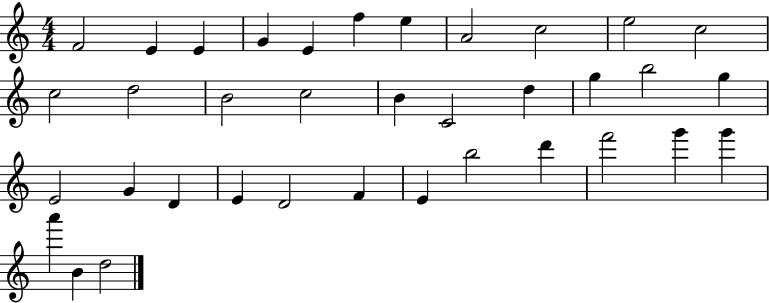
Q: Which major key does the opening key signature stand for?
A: C major